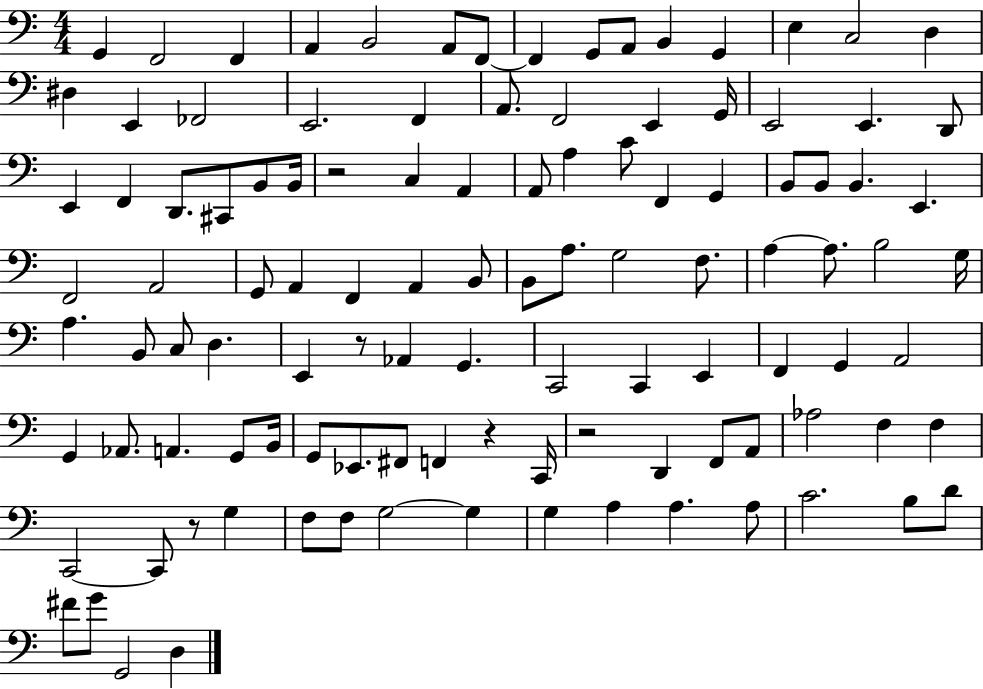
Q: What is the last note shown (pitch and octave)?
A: D3